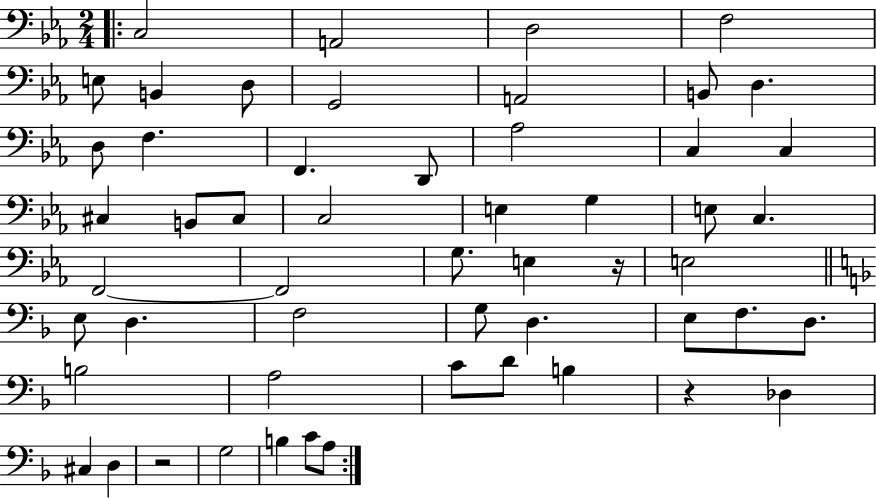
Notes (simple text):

C3/h A2/h D3/h F3/h E3/e B2/q D3/e G2/h A2/h B2/e D3/q. D3/e F3/q. F2/q. D2/e Ab3/h C3/q C3/q C#3/q B2/e C#3/e C3/h E3/q G3/q E3/e C3/q. F2/h F2/h G3/e. E3/q R/s E3/h E3/e D3/q. F3/h G3/e D3/q. E3/e F3/e. D3/e. B3/h A3/h C4/e D4/e B3/q R/q Db3/q C#3/q D3/q R/h G3/h B3/q C4/e A3/e